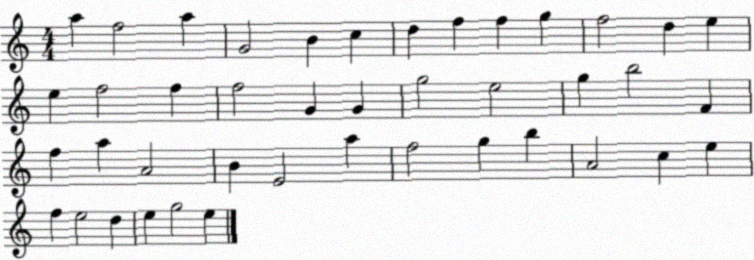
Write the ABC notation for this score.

X:1
T:
M:4/4
L:1/8
K:C
a2 f4 a2 | G4 B2 c2 | d2 f2 f2 g2 | f4 d2 e2 |
e2 f4 f2 | f4 G2 G2 | g4 e4 | g2 b4 F2 |
f2 a2 A4 | B2 E4 a2 | f4 g2 b2 | A4 c2 e2 |
f2 e4 d2 | e2 g4 e2 |]